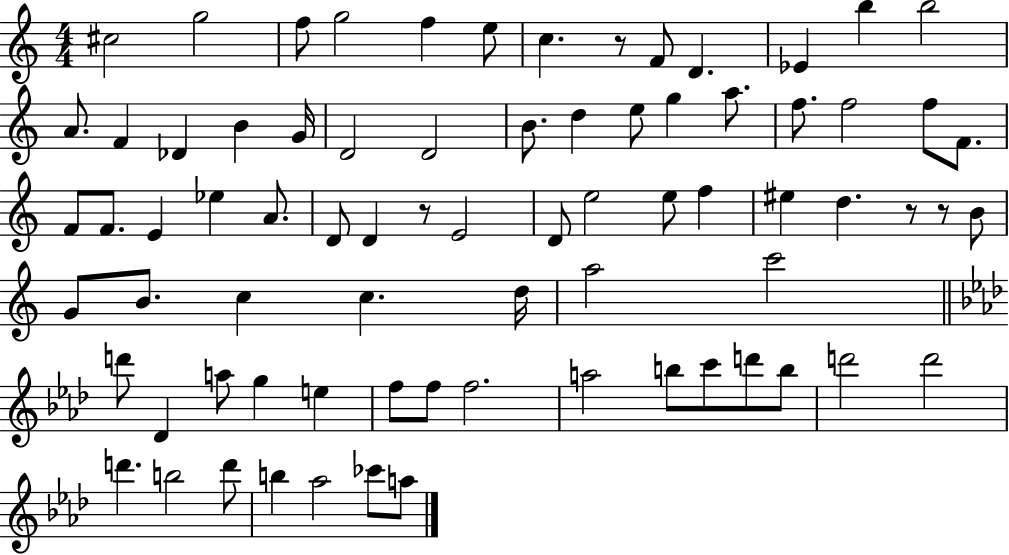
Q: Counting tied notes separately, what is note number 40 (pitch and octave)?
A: F5